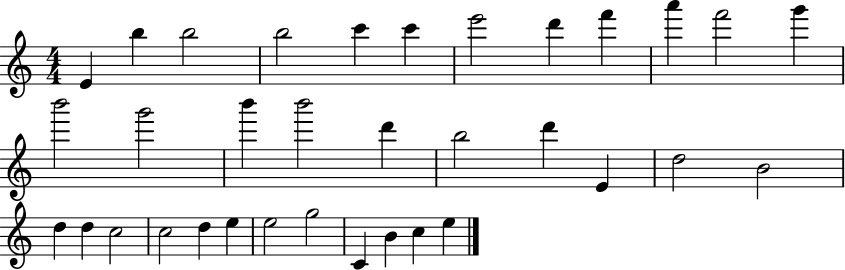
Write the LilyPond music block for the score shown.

{
  \clef treble
  \numericTimeSignature
  \time 4/4
  \key c \major
  e'4 b''4 b''2 | b''2 c'''4 c'''4 | e'''2 d'''4 f'''4 | a'''4 f'''2 g'''4 | \break b'''2 g'''2 | b'''4 b'''2 d'''4 | b''2 d'''4 e'4 | d''2 b'2 | \break d''4 d''4 c''2 | c''2 d''4 e''4 | e''2 g''2 | c'4 b'4 c''4 e''4 | \break \bar "|."
}